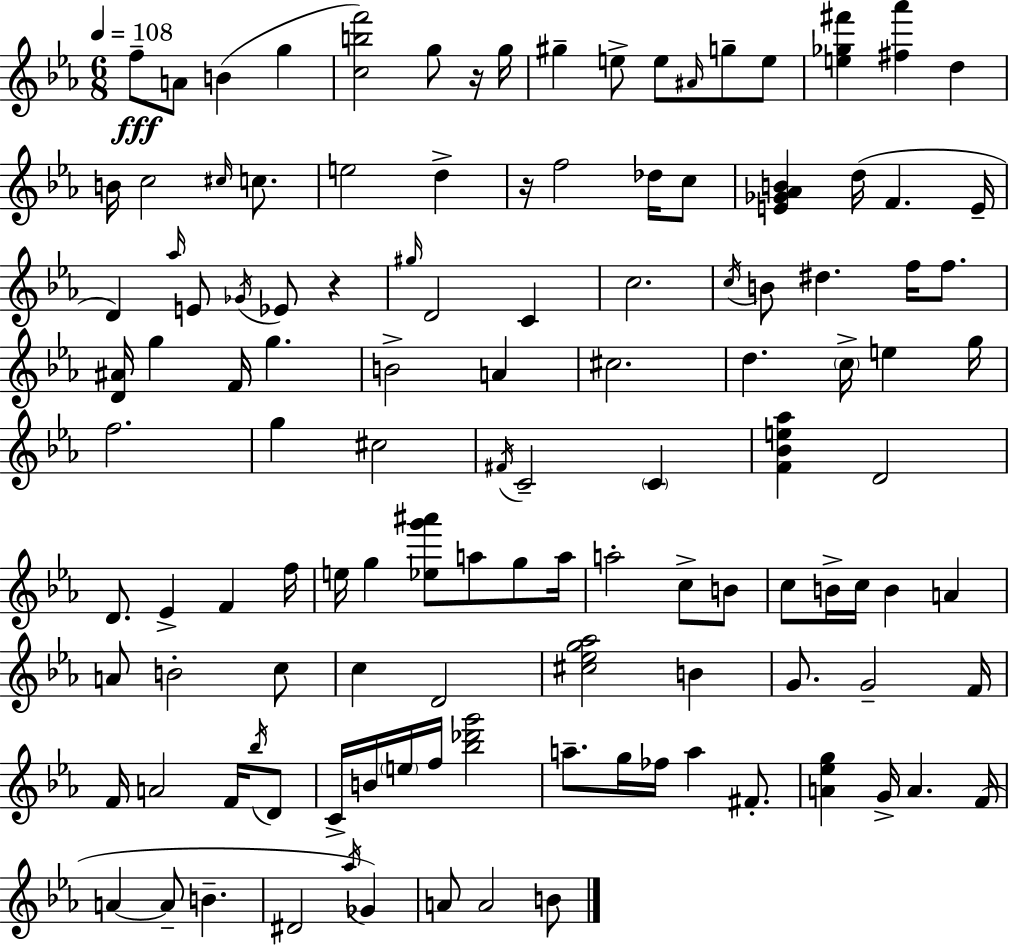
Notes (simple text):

F5/e A4/e B4/q G5/q [C5,B5,F6]/h G5/e R/s G5/s G#5/q E5/e E5/e {A#4/s} G5/e E5/e [E5,Gb5,F#6]/q [F#5,Ab6]/q D5/q B4/s C5/h {C#5/s} C5/e. E5/h D5/q R/s F5/h Db5/s C5/e [E4,Gb4,Ab4,B4]/q D5/s F4/q. E4/s D4/q {Ab5/s} E4/e {Gb4/s} Eb4/e R/q {G#5/s} D4/h C4/q C5/h. {C5/s} B4/e D#5/q. F5/s F5/e. [D4,A#4]/s G5/q F4/s G5/q. B4/h A4/q C#5/h. D5/q. C5/s E5/q G5/s F5/h. G5/q C#5/h {F#4/s} C4/h C4/q [F4,Bb4,E5,Ab5]/q D4/h D4/e. Eb4/q F4/q F5/s E5/s G5/q [Eb5,G6,A#6]/e A5/e G5/e A5/s A5/h C5/e B4/e C5/e B4/s C5/s B4/q A4/q A4/e B4/h C5/e C5/q D4/h [C#5,Eb5,G5,Ab5]/h B4/q G4/e. G4/h F4/s F4/s A4/h F4/s {Bb5/s} D4/e C4/s B4/s E5/s F5/s [Bb5,Db6,G6]/h A5/e. G5/s Fb5/s A5/q F#4/e. [A4,Eb5,G5]/q G4/s A4/q. F4/s A4/q A4/e B4/q. D#4/h {Ab5/s} Gb4/q A4/e A4/h B4/e